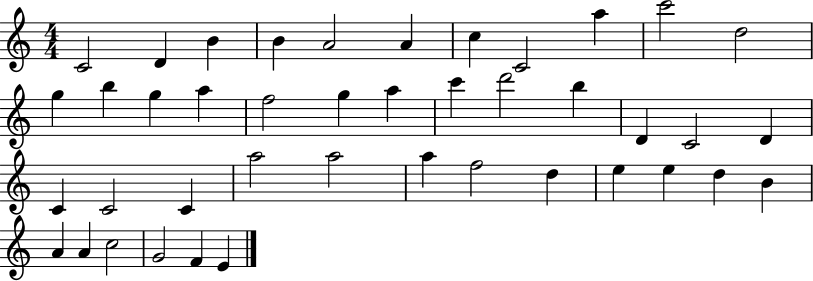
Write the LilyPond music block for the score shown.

{
  \clef treble
  \numericTimeSignature
  \time 4/4
  \key c \major
  c'2 d'4 b'4 | b'4 a'2 a'4 | c''4 c'2 a''4 | c'''2 d''2 | \break g''4 b''4 g''4 a''4 | f''2 g''4 a''4 | c'''4 d'''2 b''4 | d'4 c'2 d'4 | \break c'4 c'2 c'4 | a''2 a''2 | a''4 f''2 d''4 | e''4 e''4 d''4 b'4 | \break a'4 a'4 c''2 | g'2 f'4 e'4 | \bar "|."
}